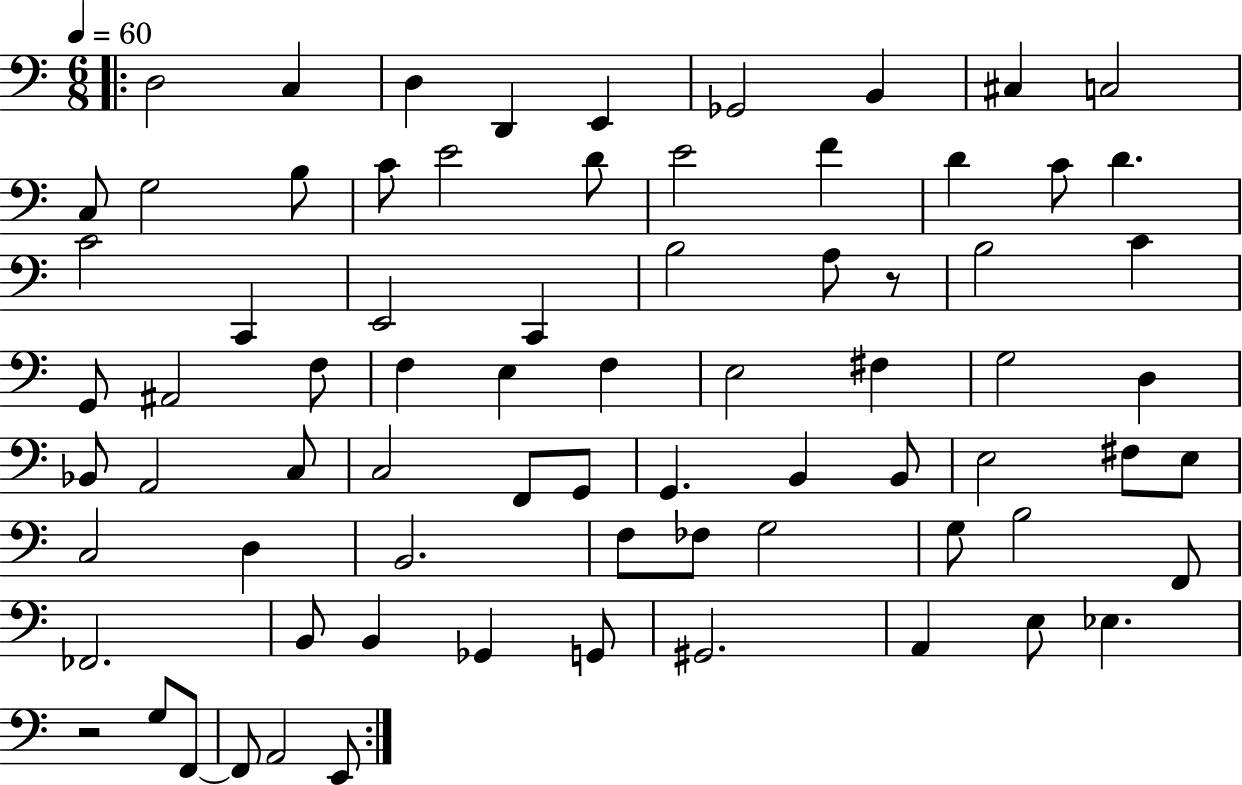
X:1
T:
M:6/8
L:1/8
Q:1/4=60
K:C clef=bass
|: D,4 C,2 | D,2 D,,2 E,,2 | _G,,4 B,,2 | ^C,2 =C,4 |
C, G,4 B, | C E4 D | E4 F2 | D2 C D3 |
C4 C,,2 | E,,4 C,,2 | B,4 A, z | B,4 C2 |
G,, ^A,,4 F, | F,2 E,2 F,2 | E,4 ^F,2 | G,4 D,2 |
_B,, A,,4 C, | C,4 F,, G,, | G,,3 B,,2 B,, | E,4 ^F, E, |
C,4 D,2 | B,,6 | F, _F, G,4 | G, B,4 F,, |
_F,,6 | B,, B,,2 _G,,2 =G,, | ^G,,6 | A,,2 E, _E,3 |
z4 G, F,,- | F,, A,,4 E,, :|